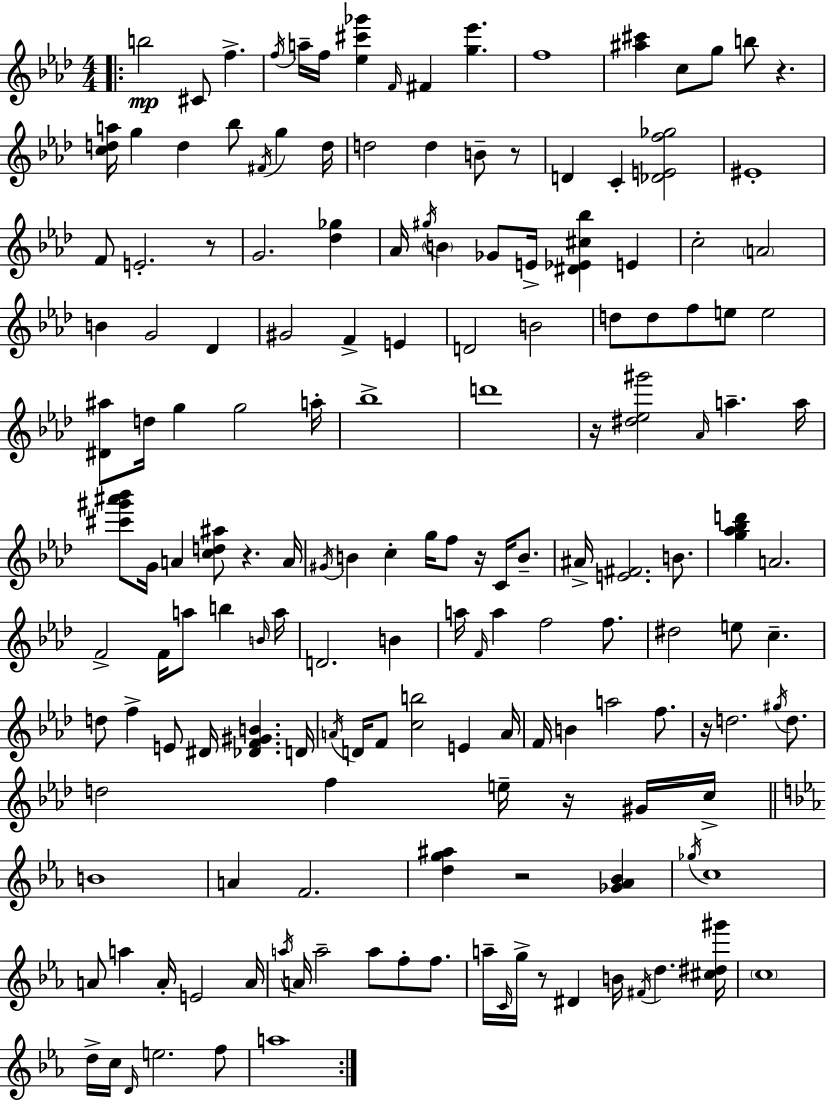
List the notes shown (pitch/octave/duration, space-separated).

B5/h C#4/e F5/q. {F5/s} A5/s F5/s [Eb5,C#6,Gb6]/q {F4/s} F#4/q [G5,Eb6]/q. F5/w [A#5,C#6]/q C5/e G5/e B5/e R/q. [C5,D5,A5]/s G5/q D5/q Bb5/e {F#4/s} G5/q D5/s D5/h D5/q B4/e R/e D4/q C4/q [Db4,E4,F5,Gb5]/h E#4/w F4/e E4/h. R/e G4/h. [Db5,Gb5]/q Ab4/s {G#5/s} B4/q Gb4/e E4/s [D#4,Eb4,C#5,Bb5]/q E4/q C5/h A4/h B4/q G4/h Db4/q G#4/h F4/q E4/q D4/h B4/h D5/e D5/e F5/e E5/e E5/h [D#4,A#5]/e D5/s G5/q G5/h A5/s Bb5/w D6/w R/s [D#5,Eb5,G#6]/h {Ab4/s} A5/q. A5/s [C#6,G#6,A#6,Bb6]/e G4/s A4/q [C5,D5,A#5]/e R/q. A4/s {G#4/s} B4/q C5/q G5/s F5/e R/s C4/s B4/e. A#4/s [E4,F#4]/h. B4/e. [G5,Ab5,Bb5,D6]/q A4/h. F4/h F4/s A5/e B5/q {B4/s} A5/s D4/h. B4/q A5/s {F4/s} A5/q F5/h F5/e. D#5/h E5/e C5/q. D5/e F5/q E4/e D#4/s [Db4,F4,G#4,B4]/q. D4/s {A4/s} D4/s F4/e [C5,B5]/h E4/q A4/s F4/s B4/q A5/h F5/e. R/s D5/h. {G#5/s} D5/e. D5/h F5/q E5/s R/s G#4/s C5/s B4/w A4/q F4/h. [D5,G5,A#5]/q R/h [Gb4,Ab4,Bb4]/q {Gb5/s} C5/w A4/e A5/q A4/s E4/h A4/s {A5/s} A4/s A5/h A5/e F5/e F5/e. A5/s {C4/s} G5/s R/e D#4/q B4/s {F#4/s} D5/q. [C#5,D#5,G#6]/s C5/w D5/s C5/s {D4/s} E5/h. F5/e A5/w